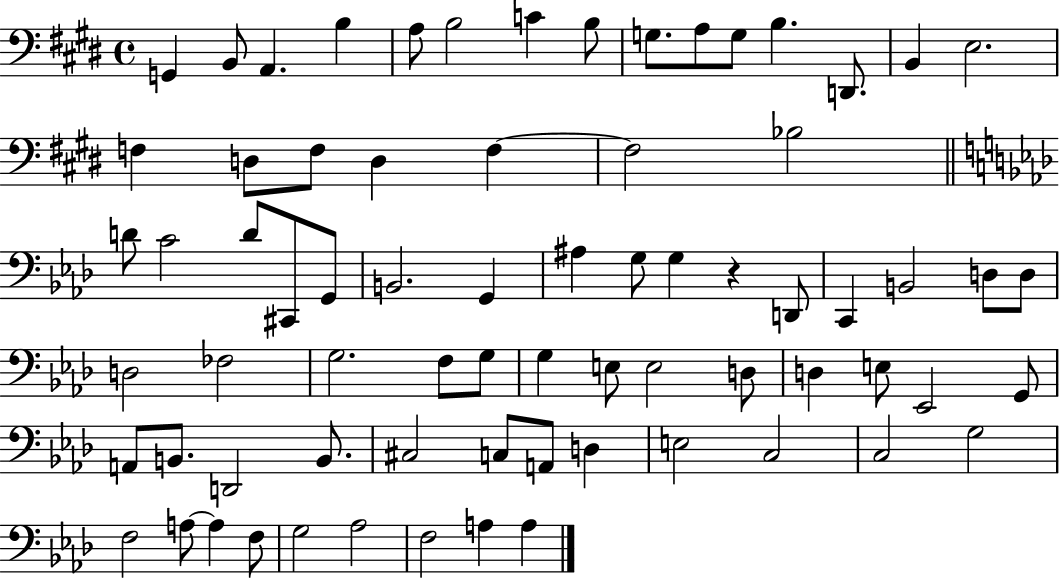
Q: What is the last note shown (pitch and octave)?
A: A3